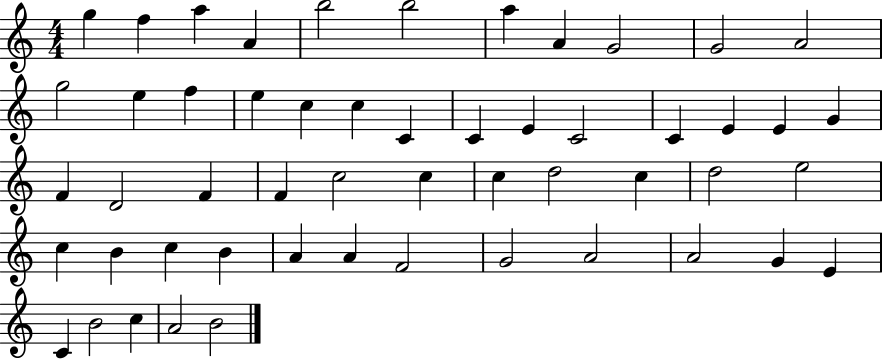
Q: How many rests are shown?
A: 0